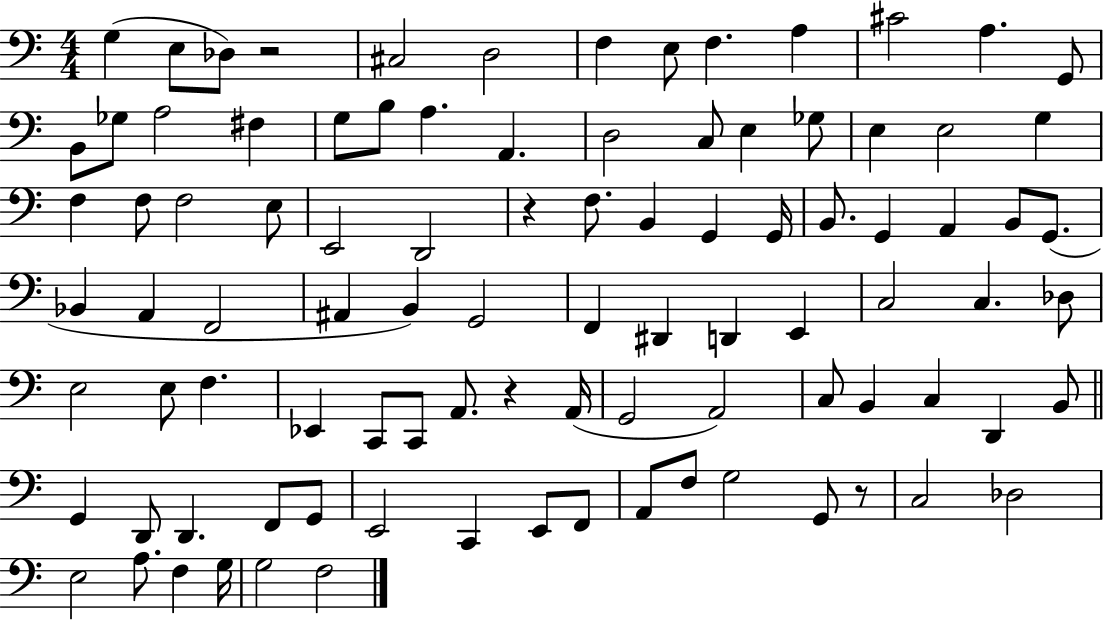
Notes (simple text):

G3/q E3/e Db3/e R/h C#3/h D3/h F3/q E3/e F3/q. A3/q C#4/h A3/q. G2/e B2/e Gb3/e A3/h F#3/q G3/e B3/e A3/q. A2/q. D3/h C3/e E3/q Gb3/e E3/q E3/h G3/q F3/q F3/e F3/h E3/e E2/h D2/h R/q F3/e. B2/q G2/q G2/s B2/e. G2/q A2/q B2/e G2/e. Bb2/q A2/q F2/h A#2/q B2/q G2/h F2/q D#2/q D2/q E2/q C3/h C3/q. Db3/e E3/h E3/e F3/q. Eb2/q C2/e C2/e A2/e. R/q A2/s G2/h A2/h C3/e B2/q C3/q D2/q B2/e G2/q D2/e D2/q. F2/e G2/e E2/h C2/q E2/e F2/e A2/e F3/e G3/h G2/e R/e C3/h Db3/h E3/h A3/e. F3/q G3/s G3/h F3/h